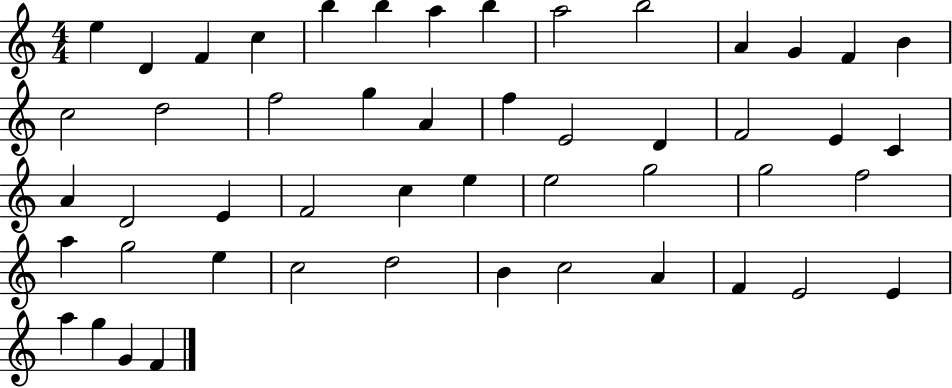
{
  \clef treble
  \numericTimeSignature
  \time 4/4
  \key c \major
  e''4 d'4 f'4 c''4 | b''4 b''4 a''4 b''4 | a''2 b''2 | a'4 g'4 f'4 b'4 | \break c''2 d''2 | f''2 g''4 a'4 | f''4 e'2 d'4 | f'2 e'4 c'4 | \break a'4 d'2 e'4 | f'2 c''4 e''4 | e''2 g''2 | g''2 f''2 | \break a''4 g''2 e''4 | c''2 d''2 | b'4 c''2 a'4 | f'4 e'2 e'4 | \break a''4 g''4 g'4 f'4 | \bar "|."
}